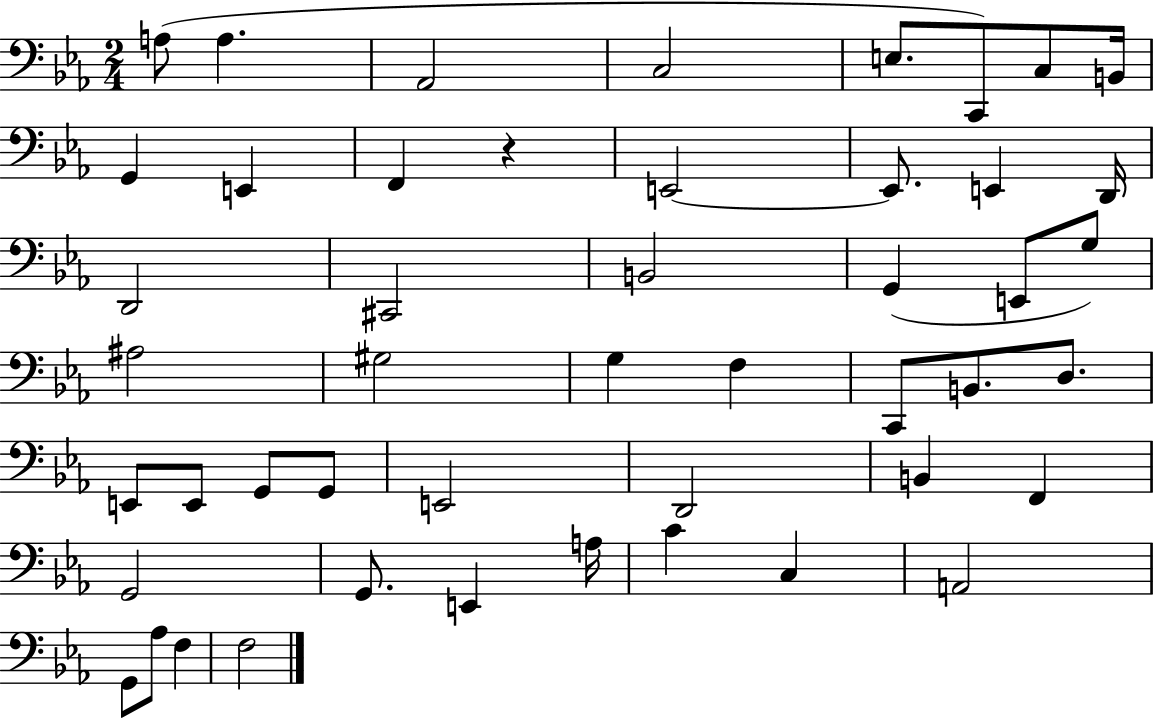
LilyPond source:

{
  \clef bass
  \numericTimeSignature
  \time 2/4
  \key ees \major
  a8( a4. | aes,2 | c2 | e8. c,8) c8 b,16 | \break g,4 e,4 | f,4 r4 | e,2~ | e,8. e,4 d,16 | \break d,2 | cis,2 | b,2 | g,4( e,8 g8) | \break ais2 | gis2 | g4 f4 | c,8 b,8. d8. | \break e,8 e,8 g,8 g,8 | e,2 | d,2 | b,4 f,4 | \break g,2 | g,8. e,4 a16 | c'4 c4 | a,2 | \break g,8 aes8 f4 | f2 | \bar "|."
}